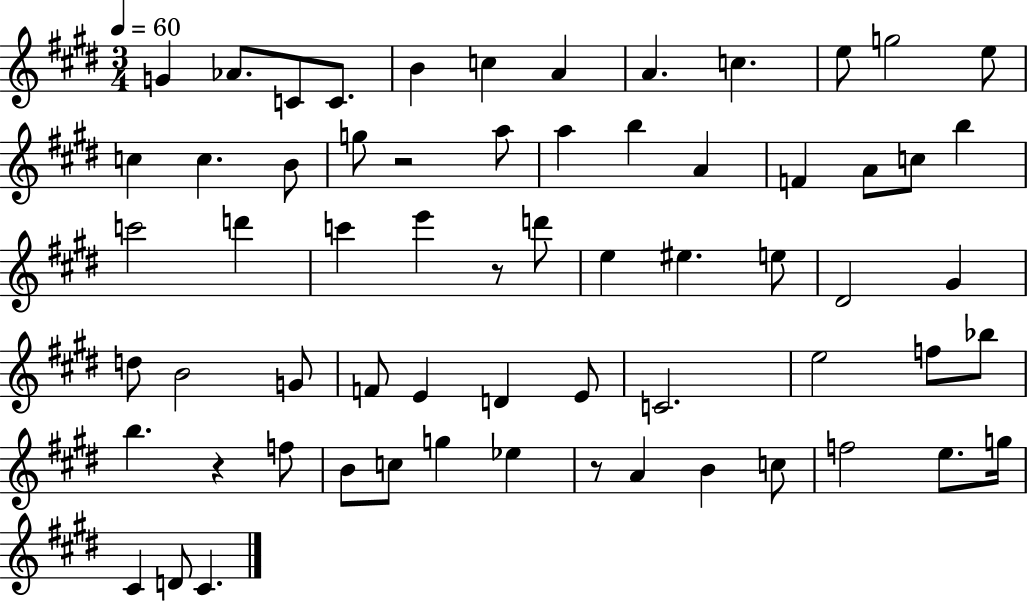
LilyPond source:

{
  \clef treble
  \numericTimeSignature
  \time 3/4
  \key e \major
  \tempo 4 = 60
  g'4 aes'8. c'8 c'8. | b'4 c''4 a'4 | a'4. c''4. | e''8 g''2 e''8 | \break c''4 c''4. b'8 | g''8 r2 a''8 | a''4 b''4 a'4 | f'4 a'8 c''8 b''4 | \break c'''2 d'''4 | c'''4 e'''4 r8 d'''8 | e''4 eis''4. e''8 | dis'2 gis'4 | \break d''8 b'2 g'8 | f'8 e'4 d'4 e'8 | c'2. | e''2 f''8 bes''8 | \break b''4. r4 f''8 | b'8 c''8 g''4 ees''4 | r8 a'4 b'4 c''8 | f''2 e''8. g''16 | \break cis'4 d'8 cis'4. | \bar "|."
}